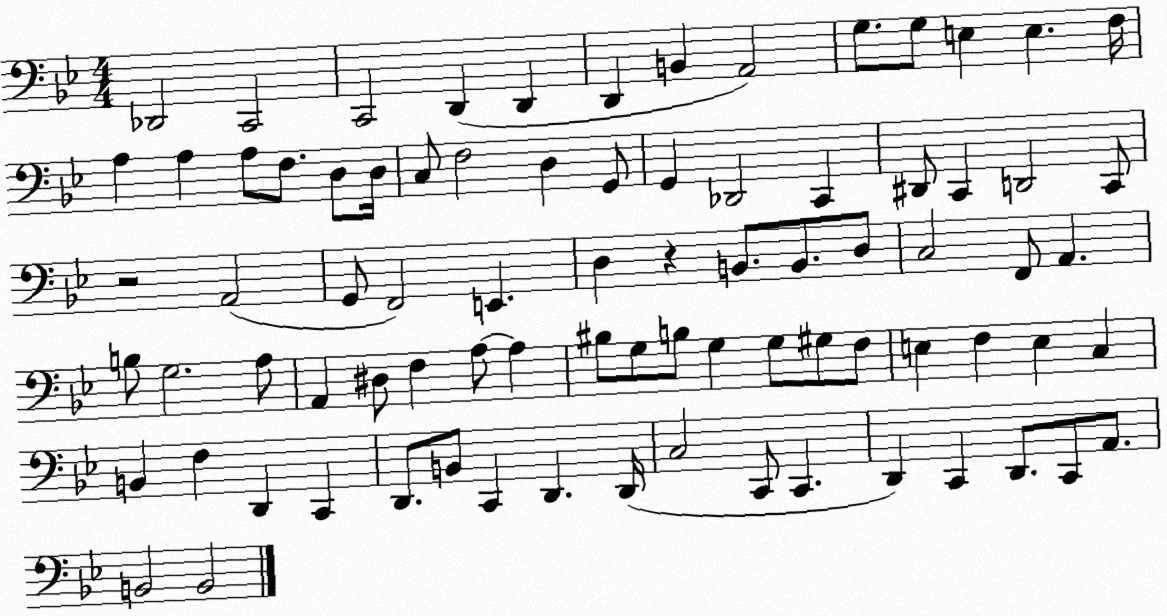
X:1
T:
M:4/4
L:1/8
K:Bb clef=bass
_D,,4 C,,4 | C,,4 (D,,2 D,,2 | D,,2 =B,,2 A,,4) | G,3/2 G, =E,2 =E,3 F,/2 |
A,2 A,2 A, F,3/2 D, D,/2 | C, F,4 D,2 G,, | G,,2 _D,,4 C,,2 | ^D,, C,,2 =D,,4 C,, |
z4 (A,,4 | G,, F,,4) =E,,3 | D,2 z2 =B,,3/2 =B,,3/2 D, | C,4 F,, A,,3 |
=B, G,6 A, | A,,2 ^D, F,2 A,- A,2 | ^B, G, =B, G,2 G, ^G, F, | =E,2 F,2 =E,2 C,2 |
=B,,2 F,2 D,,2 C,,2 | D,,3/2 =B,, C,,2 D,,3 (D,,/2 | C,4 C,, C,,3 | D,,2) C,,2 D,,3/2 C,, A,,3/2 |
=B,,4 =B,,4 |]